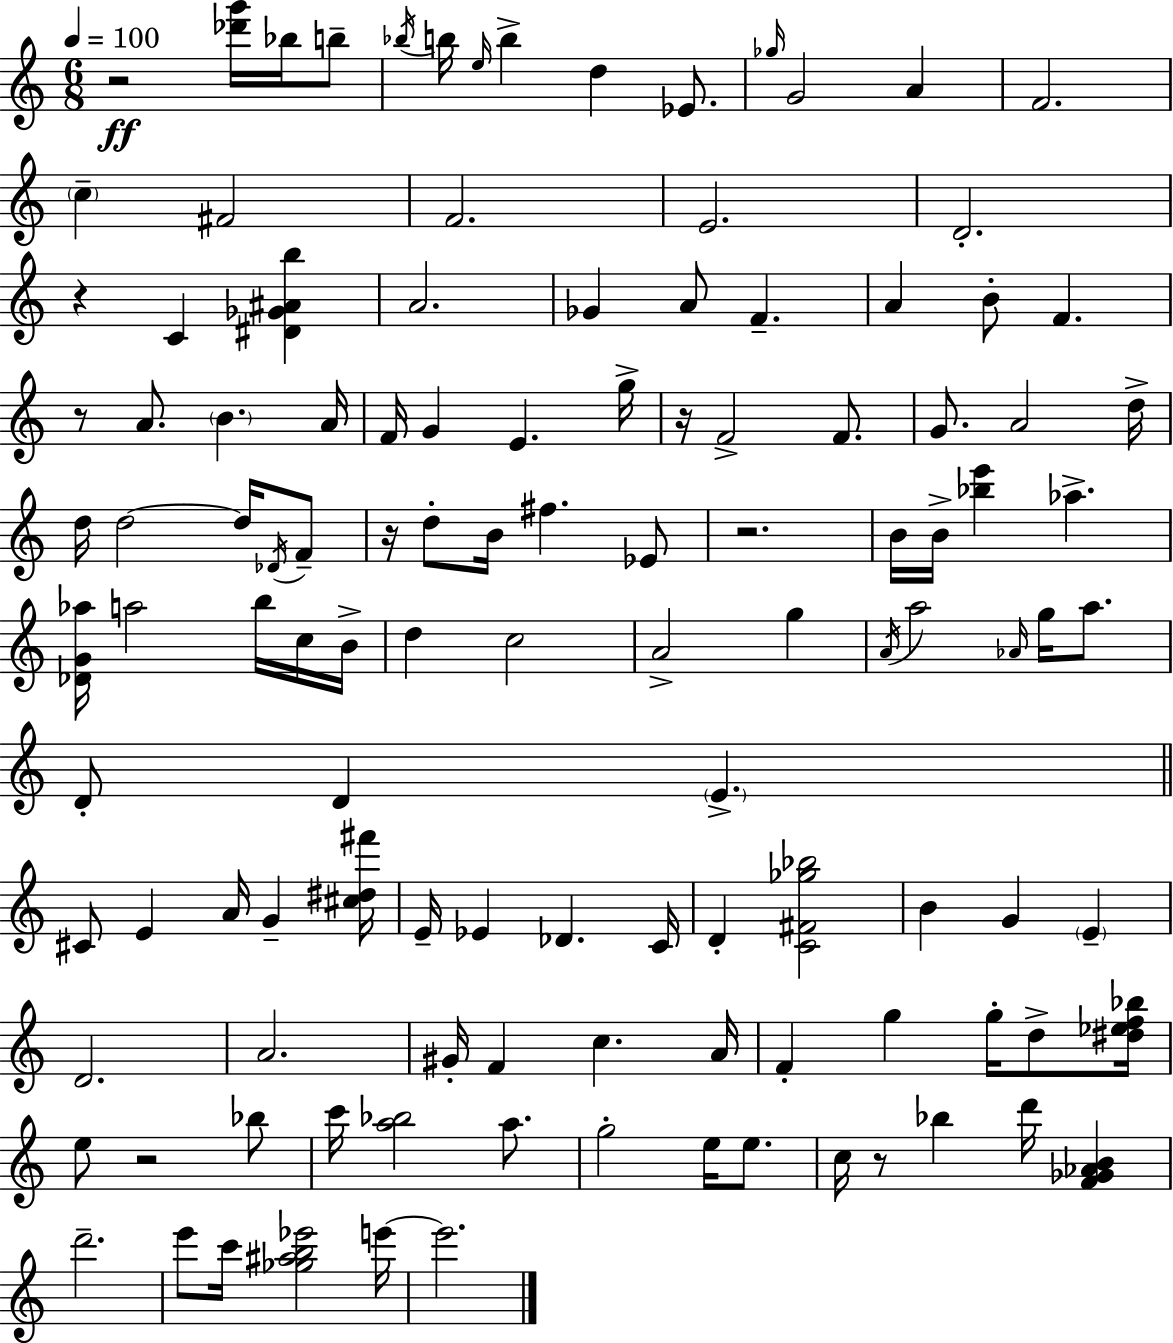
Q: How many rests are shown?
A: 8